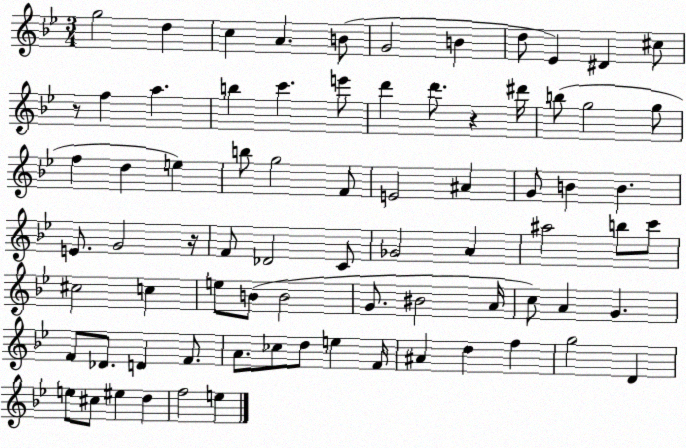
X:1
T:
M:3/4
L:1/8
K:Bb
g4 d2 | c2 A3 (=B | G4 =B2 | d E2) ^D2 ^c |
z f2 a3 | =b2 c'3 =e' | d'2 d'3/2 z2 ^d'/2 | (=b g4 g |
f2 d2 =e2) | =b g4 F | =E4 ^A2 | G =B2 =B3 |
=E3/2 G4 z/2 | F _D4 C | _G4 A2 | ^a4 =b c' |
^c4 =c2 | =e (=B =B4 | G3/2 ^B4 A/2 | c) A2 G3 |
F _D3/2 =D2 F3/2 | A3/2 _c d =e2 F/2 | ^A2 d2 f2 | g4 D2 |
=e ^c ^e2 d2 | f4 =e2 |]